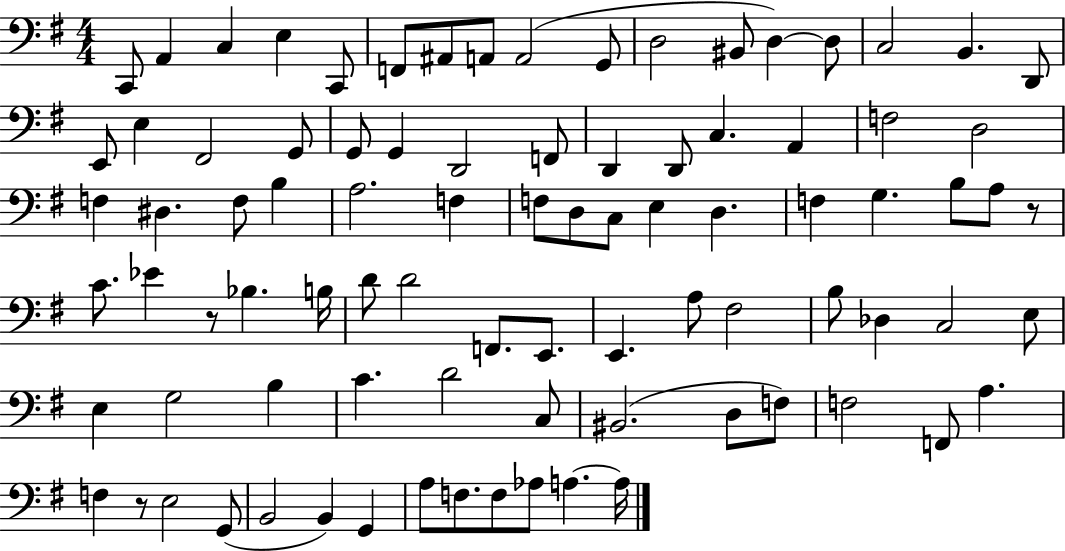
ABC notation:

X:1
T:
M:4/4
L:1/8
K:G clef=bass
C,, A,,2 C,2 E,2 C,, | =F,, ^A,, =A,, (=A,,4 G,, | D,4 ^B,, D,2-) D, | C,4 B,,3 D,, |
E,, E,2 F,,4 G,, | G,, G,,2 D,,4 =F,, | D,,2 D,, C,3 A,,2 | =F,4 D,4 |
=F,2 ^D,3 =F, B,2 | A,6 =F,2 | =F, D, C, E,2 D,3 | =F,2 G,3 B, A, z |
C3/2 _E2 z _B,3 =B,/2 | D D4 =F,,3/2 E,,3/2 | E,,3 A, F,4 | B, _D,2 C,4 E, |
E,2 G,4 B,2 | C3 D4 C, | (^B,,6 D, =F,) | =F,4 =F,, A,3 |
=F,2 z E,4 (G,, | B,,4 B,,2) G,,2 | A, =F,3/2 =F, _A, =A,3- =A,/2 |]